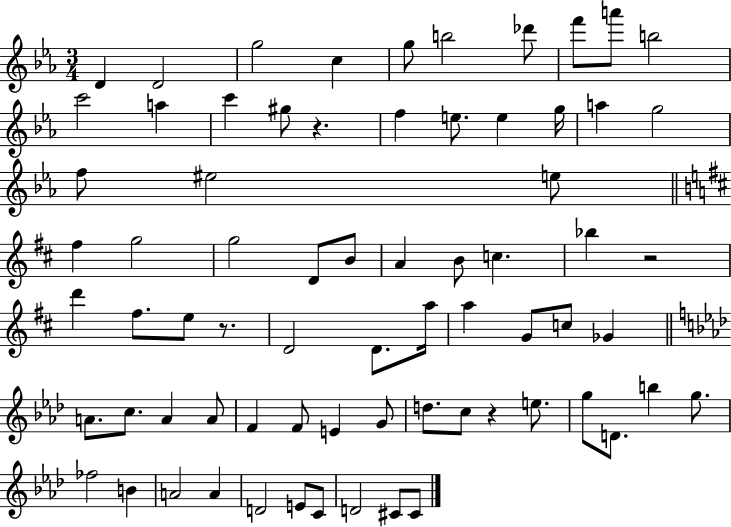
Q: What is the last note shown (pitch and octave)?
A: C#4